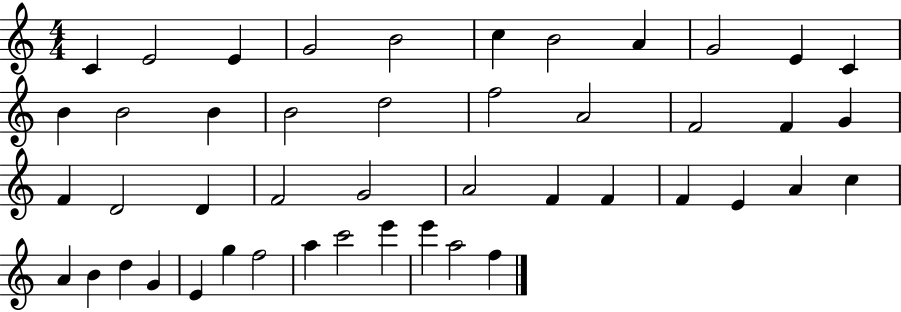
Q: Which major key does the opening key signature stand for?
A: C major